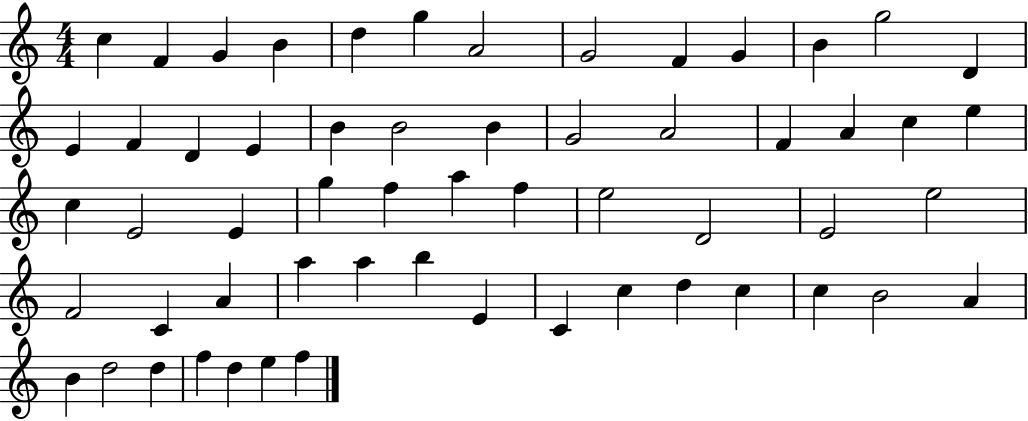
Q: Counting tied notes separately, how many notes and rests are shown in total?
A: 58